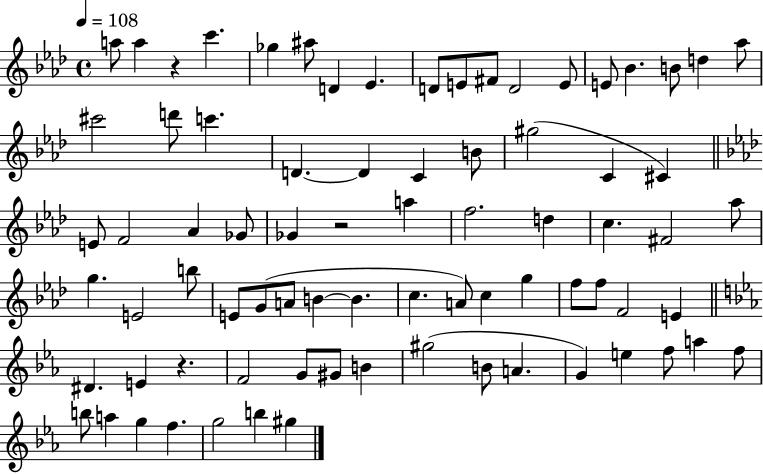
A5/e A5/q R/q C6/q. Gb5/q A#5/e D4/q Eb4/q. D4/e E4/e F#4/e D4/h E4/e E4/e Bb4/q. B4/e D5/q Ab5/e C#6/h D6/e C6/q. D4/q. D4/q C4/q B4/e G#5/h C4/q C#4/q E4/e F4/h Ab4/q Gb4/e Gb4/q R/h A5/q F5/h. D5/q C5/q. F#4/h Ab5/e G5/q. E4/h B5/e E4/e G4/e A4/e B4/q B4/q. C5/q. A4/e C5/q G5/q F5/e F5/e F4/h E4/q D#4/q. E4/q R/q. F4/h G4/e G#4/e B4/q G#5/h B4/e A4/q. G4/q E5/q F5/e A5/q F5/e B5/e A5/q G5/q F5/q. G5/h B5/q G#5/q